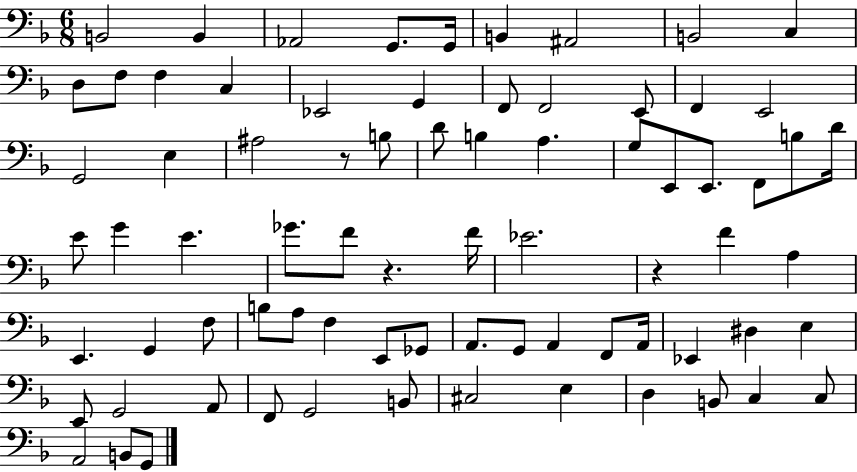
{
  \clef bass
  \numericTimeSignature
  \time 6/8
  \key f \major
  b,2 b,4 | aes,2 g,8. g,16 | b,4 ais,2 | b,2 c4 | \break d8 f8 f4 c4 | ees,2 g,4 | f,8 f,2 e,8 | f,4 e,2 | \break g,2 e4 | ais2 r8 b8 | d'8 b4 a4. | g8 e,8 e,8. f,8 b8 d'16 | \break e'8 g'4 e'4. | ges'8. f'8 r4. f'16 | ees'2. | r4 f'4 a4 | \break e,4. g,4 f8 | b8 a8 f4 e,8 ges,8 | a,8. g,8 a,4 f,8 a,16 | ees,4 dis4 e4 | \break e,8 g,2 a,8 | f,8 g,2 b,8 | cis2 e4 | d4 b,8 c4 c8 | \break a,2 b,8 g,8 | \bar "|."
}